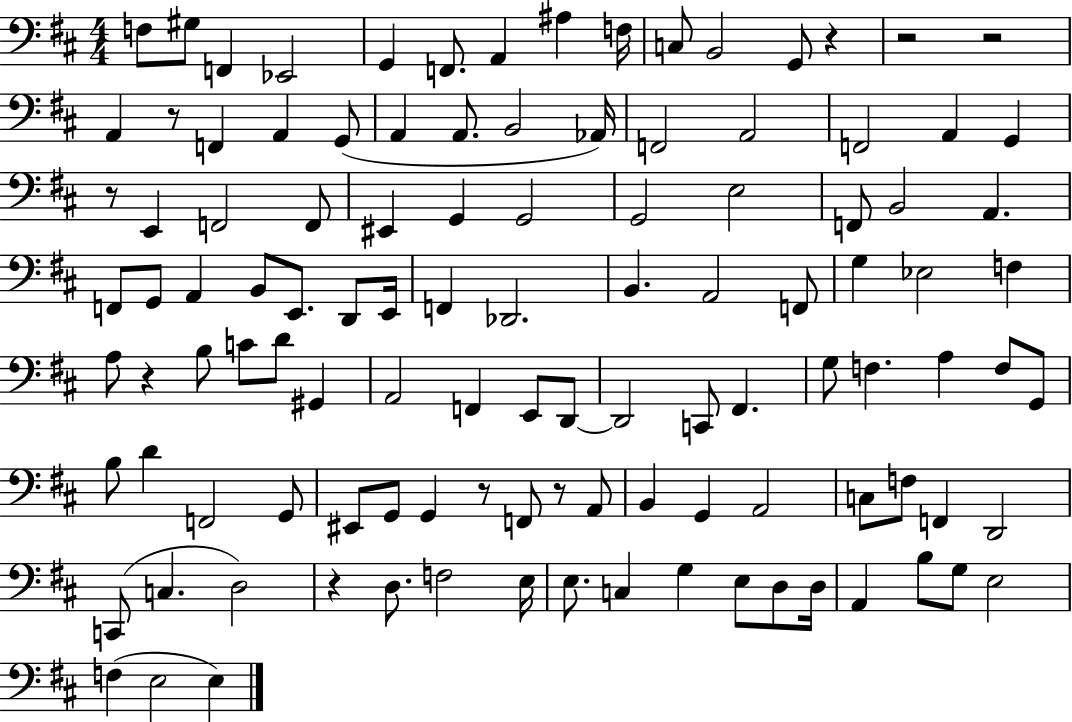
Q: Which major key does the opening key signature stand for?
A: D major